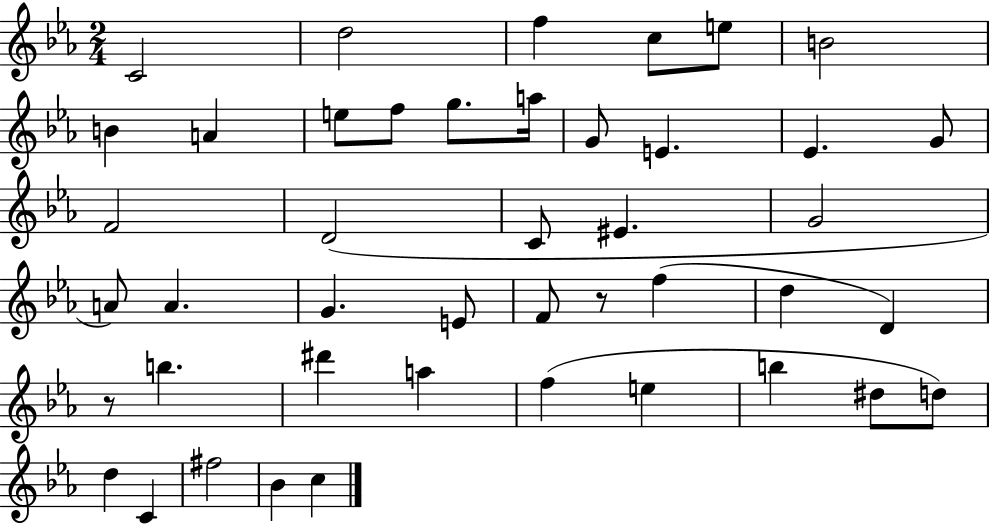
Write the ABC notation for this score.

X:1
T:
M:2/4
L:1/8
K:Eb
C4 | d4 | f2 c =e | =B4 |
=B2 =A2 | =e f g3/2 =a/2 | G =E3 | E3 G |
F4 | (D4 | C ^E3 | G4 |
=A) =A3 | G3 =E | F z (f2 | d2 D2) |
z =b3 | ^d'2 =a2 | (f2 =e2 | =b2 ^d =d) |
d2 C2 | ^f4 | B2 c2 |]